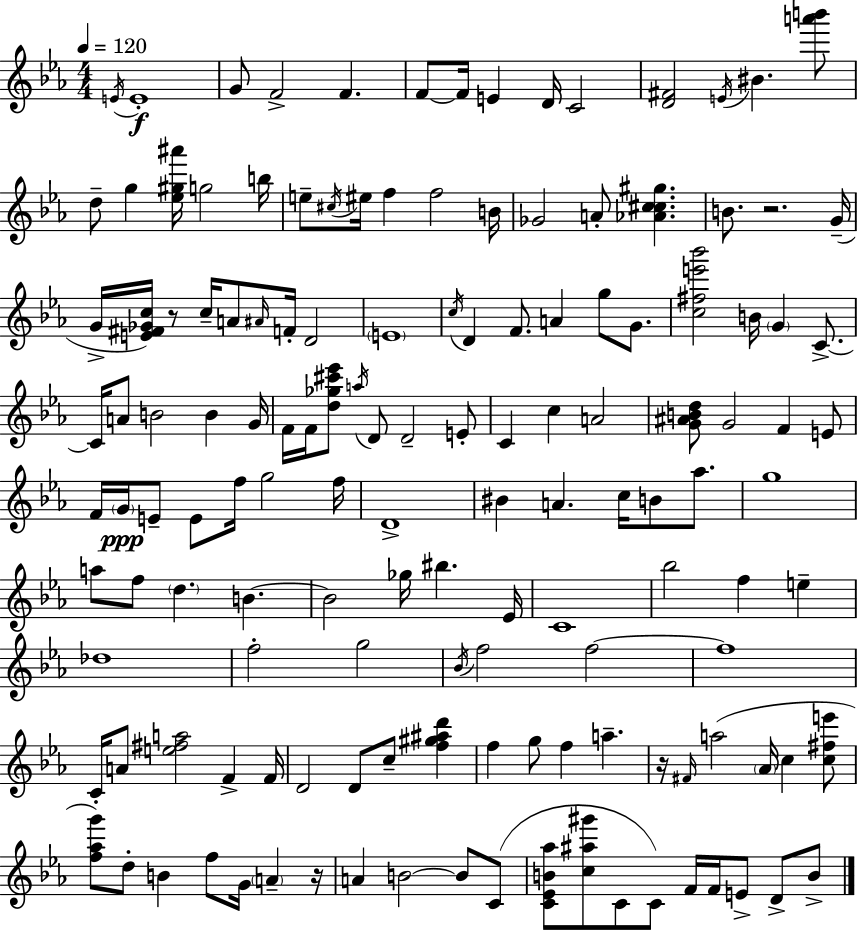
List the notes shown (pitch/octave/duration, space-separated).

{E4/s} E4/w G4/e F4/h F4/q. F4/e F4/s E4/q D4/s C4/h [D4,F#4]/h {E4/s} B#4/q. [A6,B6]/e D5/e G5/q [Eb5,G#5,A#6]/s G5/h B5/s E5/e {C#5/s} E#5/s F5/q F5/h B4/s Gb4/h A4/e [Ab4,C#5,C#5,G#5]/q. B4/e. R/h. G4/s G4/s [E4,F#4,Gb4,C5]/s R/e C5/s A4/e {A#4/s} F4/s D4/h E4/w {C5/s} D4/q F4/e. A4/q G5/e G4/e. [C5,F#5,E6,Bb6]/h B4/s G4/q C4/e. C4/s A4/e B4/h B4/q G4/s F4/s F4/s [D5,Gb5,C#6,Eb6]/e {A5/s} D4/e D4/h E4/e C4/q C5/q A4/h [G4,A#4,B4,D5]/e G4/h F4/q E4/e F4/s G4/s E4/e E4/e F5/s G5/h F5/s D4/w B#4/q A4/q. C5/s B4/e Ab5/e. G5/w A5/e F5/e D5/q. B4/q. B4/h Gb5/s B#5/q. Eb4/s C4/w Bb5/h F5/q E5/q Db5/w F5/h G5/h {Bb4/s} F5/h F5/h F5/w C4/s A4/e [E5,F#5,A5]/h F4/q F4/s D4/h D4/e C5/e [F5,G#5,A#5,D6]/q F5/q G5/e F5/q A5/q. R/s {F#4/s} A5/h Ab4/s C5/q [C5,F#5,E6]/e [F5,Ab5,G6]/e D5/e B4/q F5/e G4/s A4/q R/s A4/q B4/h B4/e C4/e [C4,Eb4,B4,Ab5]/e [C5,A#5,G#6]/e C4/e C4/e F4/s F4/s E4/e D4/e B4/e